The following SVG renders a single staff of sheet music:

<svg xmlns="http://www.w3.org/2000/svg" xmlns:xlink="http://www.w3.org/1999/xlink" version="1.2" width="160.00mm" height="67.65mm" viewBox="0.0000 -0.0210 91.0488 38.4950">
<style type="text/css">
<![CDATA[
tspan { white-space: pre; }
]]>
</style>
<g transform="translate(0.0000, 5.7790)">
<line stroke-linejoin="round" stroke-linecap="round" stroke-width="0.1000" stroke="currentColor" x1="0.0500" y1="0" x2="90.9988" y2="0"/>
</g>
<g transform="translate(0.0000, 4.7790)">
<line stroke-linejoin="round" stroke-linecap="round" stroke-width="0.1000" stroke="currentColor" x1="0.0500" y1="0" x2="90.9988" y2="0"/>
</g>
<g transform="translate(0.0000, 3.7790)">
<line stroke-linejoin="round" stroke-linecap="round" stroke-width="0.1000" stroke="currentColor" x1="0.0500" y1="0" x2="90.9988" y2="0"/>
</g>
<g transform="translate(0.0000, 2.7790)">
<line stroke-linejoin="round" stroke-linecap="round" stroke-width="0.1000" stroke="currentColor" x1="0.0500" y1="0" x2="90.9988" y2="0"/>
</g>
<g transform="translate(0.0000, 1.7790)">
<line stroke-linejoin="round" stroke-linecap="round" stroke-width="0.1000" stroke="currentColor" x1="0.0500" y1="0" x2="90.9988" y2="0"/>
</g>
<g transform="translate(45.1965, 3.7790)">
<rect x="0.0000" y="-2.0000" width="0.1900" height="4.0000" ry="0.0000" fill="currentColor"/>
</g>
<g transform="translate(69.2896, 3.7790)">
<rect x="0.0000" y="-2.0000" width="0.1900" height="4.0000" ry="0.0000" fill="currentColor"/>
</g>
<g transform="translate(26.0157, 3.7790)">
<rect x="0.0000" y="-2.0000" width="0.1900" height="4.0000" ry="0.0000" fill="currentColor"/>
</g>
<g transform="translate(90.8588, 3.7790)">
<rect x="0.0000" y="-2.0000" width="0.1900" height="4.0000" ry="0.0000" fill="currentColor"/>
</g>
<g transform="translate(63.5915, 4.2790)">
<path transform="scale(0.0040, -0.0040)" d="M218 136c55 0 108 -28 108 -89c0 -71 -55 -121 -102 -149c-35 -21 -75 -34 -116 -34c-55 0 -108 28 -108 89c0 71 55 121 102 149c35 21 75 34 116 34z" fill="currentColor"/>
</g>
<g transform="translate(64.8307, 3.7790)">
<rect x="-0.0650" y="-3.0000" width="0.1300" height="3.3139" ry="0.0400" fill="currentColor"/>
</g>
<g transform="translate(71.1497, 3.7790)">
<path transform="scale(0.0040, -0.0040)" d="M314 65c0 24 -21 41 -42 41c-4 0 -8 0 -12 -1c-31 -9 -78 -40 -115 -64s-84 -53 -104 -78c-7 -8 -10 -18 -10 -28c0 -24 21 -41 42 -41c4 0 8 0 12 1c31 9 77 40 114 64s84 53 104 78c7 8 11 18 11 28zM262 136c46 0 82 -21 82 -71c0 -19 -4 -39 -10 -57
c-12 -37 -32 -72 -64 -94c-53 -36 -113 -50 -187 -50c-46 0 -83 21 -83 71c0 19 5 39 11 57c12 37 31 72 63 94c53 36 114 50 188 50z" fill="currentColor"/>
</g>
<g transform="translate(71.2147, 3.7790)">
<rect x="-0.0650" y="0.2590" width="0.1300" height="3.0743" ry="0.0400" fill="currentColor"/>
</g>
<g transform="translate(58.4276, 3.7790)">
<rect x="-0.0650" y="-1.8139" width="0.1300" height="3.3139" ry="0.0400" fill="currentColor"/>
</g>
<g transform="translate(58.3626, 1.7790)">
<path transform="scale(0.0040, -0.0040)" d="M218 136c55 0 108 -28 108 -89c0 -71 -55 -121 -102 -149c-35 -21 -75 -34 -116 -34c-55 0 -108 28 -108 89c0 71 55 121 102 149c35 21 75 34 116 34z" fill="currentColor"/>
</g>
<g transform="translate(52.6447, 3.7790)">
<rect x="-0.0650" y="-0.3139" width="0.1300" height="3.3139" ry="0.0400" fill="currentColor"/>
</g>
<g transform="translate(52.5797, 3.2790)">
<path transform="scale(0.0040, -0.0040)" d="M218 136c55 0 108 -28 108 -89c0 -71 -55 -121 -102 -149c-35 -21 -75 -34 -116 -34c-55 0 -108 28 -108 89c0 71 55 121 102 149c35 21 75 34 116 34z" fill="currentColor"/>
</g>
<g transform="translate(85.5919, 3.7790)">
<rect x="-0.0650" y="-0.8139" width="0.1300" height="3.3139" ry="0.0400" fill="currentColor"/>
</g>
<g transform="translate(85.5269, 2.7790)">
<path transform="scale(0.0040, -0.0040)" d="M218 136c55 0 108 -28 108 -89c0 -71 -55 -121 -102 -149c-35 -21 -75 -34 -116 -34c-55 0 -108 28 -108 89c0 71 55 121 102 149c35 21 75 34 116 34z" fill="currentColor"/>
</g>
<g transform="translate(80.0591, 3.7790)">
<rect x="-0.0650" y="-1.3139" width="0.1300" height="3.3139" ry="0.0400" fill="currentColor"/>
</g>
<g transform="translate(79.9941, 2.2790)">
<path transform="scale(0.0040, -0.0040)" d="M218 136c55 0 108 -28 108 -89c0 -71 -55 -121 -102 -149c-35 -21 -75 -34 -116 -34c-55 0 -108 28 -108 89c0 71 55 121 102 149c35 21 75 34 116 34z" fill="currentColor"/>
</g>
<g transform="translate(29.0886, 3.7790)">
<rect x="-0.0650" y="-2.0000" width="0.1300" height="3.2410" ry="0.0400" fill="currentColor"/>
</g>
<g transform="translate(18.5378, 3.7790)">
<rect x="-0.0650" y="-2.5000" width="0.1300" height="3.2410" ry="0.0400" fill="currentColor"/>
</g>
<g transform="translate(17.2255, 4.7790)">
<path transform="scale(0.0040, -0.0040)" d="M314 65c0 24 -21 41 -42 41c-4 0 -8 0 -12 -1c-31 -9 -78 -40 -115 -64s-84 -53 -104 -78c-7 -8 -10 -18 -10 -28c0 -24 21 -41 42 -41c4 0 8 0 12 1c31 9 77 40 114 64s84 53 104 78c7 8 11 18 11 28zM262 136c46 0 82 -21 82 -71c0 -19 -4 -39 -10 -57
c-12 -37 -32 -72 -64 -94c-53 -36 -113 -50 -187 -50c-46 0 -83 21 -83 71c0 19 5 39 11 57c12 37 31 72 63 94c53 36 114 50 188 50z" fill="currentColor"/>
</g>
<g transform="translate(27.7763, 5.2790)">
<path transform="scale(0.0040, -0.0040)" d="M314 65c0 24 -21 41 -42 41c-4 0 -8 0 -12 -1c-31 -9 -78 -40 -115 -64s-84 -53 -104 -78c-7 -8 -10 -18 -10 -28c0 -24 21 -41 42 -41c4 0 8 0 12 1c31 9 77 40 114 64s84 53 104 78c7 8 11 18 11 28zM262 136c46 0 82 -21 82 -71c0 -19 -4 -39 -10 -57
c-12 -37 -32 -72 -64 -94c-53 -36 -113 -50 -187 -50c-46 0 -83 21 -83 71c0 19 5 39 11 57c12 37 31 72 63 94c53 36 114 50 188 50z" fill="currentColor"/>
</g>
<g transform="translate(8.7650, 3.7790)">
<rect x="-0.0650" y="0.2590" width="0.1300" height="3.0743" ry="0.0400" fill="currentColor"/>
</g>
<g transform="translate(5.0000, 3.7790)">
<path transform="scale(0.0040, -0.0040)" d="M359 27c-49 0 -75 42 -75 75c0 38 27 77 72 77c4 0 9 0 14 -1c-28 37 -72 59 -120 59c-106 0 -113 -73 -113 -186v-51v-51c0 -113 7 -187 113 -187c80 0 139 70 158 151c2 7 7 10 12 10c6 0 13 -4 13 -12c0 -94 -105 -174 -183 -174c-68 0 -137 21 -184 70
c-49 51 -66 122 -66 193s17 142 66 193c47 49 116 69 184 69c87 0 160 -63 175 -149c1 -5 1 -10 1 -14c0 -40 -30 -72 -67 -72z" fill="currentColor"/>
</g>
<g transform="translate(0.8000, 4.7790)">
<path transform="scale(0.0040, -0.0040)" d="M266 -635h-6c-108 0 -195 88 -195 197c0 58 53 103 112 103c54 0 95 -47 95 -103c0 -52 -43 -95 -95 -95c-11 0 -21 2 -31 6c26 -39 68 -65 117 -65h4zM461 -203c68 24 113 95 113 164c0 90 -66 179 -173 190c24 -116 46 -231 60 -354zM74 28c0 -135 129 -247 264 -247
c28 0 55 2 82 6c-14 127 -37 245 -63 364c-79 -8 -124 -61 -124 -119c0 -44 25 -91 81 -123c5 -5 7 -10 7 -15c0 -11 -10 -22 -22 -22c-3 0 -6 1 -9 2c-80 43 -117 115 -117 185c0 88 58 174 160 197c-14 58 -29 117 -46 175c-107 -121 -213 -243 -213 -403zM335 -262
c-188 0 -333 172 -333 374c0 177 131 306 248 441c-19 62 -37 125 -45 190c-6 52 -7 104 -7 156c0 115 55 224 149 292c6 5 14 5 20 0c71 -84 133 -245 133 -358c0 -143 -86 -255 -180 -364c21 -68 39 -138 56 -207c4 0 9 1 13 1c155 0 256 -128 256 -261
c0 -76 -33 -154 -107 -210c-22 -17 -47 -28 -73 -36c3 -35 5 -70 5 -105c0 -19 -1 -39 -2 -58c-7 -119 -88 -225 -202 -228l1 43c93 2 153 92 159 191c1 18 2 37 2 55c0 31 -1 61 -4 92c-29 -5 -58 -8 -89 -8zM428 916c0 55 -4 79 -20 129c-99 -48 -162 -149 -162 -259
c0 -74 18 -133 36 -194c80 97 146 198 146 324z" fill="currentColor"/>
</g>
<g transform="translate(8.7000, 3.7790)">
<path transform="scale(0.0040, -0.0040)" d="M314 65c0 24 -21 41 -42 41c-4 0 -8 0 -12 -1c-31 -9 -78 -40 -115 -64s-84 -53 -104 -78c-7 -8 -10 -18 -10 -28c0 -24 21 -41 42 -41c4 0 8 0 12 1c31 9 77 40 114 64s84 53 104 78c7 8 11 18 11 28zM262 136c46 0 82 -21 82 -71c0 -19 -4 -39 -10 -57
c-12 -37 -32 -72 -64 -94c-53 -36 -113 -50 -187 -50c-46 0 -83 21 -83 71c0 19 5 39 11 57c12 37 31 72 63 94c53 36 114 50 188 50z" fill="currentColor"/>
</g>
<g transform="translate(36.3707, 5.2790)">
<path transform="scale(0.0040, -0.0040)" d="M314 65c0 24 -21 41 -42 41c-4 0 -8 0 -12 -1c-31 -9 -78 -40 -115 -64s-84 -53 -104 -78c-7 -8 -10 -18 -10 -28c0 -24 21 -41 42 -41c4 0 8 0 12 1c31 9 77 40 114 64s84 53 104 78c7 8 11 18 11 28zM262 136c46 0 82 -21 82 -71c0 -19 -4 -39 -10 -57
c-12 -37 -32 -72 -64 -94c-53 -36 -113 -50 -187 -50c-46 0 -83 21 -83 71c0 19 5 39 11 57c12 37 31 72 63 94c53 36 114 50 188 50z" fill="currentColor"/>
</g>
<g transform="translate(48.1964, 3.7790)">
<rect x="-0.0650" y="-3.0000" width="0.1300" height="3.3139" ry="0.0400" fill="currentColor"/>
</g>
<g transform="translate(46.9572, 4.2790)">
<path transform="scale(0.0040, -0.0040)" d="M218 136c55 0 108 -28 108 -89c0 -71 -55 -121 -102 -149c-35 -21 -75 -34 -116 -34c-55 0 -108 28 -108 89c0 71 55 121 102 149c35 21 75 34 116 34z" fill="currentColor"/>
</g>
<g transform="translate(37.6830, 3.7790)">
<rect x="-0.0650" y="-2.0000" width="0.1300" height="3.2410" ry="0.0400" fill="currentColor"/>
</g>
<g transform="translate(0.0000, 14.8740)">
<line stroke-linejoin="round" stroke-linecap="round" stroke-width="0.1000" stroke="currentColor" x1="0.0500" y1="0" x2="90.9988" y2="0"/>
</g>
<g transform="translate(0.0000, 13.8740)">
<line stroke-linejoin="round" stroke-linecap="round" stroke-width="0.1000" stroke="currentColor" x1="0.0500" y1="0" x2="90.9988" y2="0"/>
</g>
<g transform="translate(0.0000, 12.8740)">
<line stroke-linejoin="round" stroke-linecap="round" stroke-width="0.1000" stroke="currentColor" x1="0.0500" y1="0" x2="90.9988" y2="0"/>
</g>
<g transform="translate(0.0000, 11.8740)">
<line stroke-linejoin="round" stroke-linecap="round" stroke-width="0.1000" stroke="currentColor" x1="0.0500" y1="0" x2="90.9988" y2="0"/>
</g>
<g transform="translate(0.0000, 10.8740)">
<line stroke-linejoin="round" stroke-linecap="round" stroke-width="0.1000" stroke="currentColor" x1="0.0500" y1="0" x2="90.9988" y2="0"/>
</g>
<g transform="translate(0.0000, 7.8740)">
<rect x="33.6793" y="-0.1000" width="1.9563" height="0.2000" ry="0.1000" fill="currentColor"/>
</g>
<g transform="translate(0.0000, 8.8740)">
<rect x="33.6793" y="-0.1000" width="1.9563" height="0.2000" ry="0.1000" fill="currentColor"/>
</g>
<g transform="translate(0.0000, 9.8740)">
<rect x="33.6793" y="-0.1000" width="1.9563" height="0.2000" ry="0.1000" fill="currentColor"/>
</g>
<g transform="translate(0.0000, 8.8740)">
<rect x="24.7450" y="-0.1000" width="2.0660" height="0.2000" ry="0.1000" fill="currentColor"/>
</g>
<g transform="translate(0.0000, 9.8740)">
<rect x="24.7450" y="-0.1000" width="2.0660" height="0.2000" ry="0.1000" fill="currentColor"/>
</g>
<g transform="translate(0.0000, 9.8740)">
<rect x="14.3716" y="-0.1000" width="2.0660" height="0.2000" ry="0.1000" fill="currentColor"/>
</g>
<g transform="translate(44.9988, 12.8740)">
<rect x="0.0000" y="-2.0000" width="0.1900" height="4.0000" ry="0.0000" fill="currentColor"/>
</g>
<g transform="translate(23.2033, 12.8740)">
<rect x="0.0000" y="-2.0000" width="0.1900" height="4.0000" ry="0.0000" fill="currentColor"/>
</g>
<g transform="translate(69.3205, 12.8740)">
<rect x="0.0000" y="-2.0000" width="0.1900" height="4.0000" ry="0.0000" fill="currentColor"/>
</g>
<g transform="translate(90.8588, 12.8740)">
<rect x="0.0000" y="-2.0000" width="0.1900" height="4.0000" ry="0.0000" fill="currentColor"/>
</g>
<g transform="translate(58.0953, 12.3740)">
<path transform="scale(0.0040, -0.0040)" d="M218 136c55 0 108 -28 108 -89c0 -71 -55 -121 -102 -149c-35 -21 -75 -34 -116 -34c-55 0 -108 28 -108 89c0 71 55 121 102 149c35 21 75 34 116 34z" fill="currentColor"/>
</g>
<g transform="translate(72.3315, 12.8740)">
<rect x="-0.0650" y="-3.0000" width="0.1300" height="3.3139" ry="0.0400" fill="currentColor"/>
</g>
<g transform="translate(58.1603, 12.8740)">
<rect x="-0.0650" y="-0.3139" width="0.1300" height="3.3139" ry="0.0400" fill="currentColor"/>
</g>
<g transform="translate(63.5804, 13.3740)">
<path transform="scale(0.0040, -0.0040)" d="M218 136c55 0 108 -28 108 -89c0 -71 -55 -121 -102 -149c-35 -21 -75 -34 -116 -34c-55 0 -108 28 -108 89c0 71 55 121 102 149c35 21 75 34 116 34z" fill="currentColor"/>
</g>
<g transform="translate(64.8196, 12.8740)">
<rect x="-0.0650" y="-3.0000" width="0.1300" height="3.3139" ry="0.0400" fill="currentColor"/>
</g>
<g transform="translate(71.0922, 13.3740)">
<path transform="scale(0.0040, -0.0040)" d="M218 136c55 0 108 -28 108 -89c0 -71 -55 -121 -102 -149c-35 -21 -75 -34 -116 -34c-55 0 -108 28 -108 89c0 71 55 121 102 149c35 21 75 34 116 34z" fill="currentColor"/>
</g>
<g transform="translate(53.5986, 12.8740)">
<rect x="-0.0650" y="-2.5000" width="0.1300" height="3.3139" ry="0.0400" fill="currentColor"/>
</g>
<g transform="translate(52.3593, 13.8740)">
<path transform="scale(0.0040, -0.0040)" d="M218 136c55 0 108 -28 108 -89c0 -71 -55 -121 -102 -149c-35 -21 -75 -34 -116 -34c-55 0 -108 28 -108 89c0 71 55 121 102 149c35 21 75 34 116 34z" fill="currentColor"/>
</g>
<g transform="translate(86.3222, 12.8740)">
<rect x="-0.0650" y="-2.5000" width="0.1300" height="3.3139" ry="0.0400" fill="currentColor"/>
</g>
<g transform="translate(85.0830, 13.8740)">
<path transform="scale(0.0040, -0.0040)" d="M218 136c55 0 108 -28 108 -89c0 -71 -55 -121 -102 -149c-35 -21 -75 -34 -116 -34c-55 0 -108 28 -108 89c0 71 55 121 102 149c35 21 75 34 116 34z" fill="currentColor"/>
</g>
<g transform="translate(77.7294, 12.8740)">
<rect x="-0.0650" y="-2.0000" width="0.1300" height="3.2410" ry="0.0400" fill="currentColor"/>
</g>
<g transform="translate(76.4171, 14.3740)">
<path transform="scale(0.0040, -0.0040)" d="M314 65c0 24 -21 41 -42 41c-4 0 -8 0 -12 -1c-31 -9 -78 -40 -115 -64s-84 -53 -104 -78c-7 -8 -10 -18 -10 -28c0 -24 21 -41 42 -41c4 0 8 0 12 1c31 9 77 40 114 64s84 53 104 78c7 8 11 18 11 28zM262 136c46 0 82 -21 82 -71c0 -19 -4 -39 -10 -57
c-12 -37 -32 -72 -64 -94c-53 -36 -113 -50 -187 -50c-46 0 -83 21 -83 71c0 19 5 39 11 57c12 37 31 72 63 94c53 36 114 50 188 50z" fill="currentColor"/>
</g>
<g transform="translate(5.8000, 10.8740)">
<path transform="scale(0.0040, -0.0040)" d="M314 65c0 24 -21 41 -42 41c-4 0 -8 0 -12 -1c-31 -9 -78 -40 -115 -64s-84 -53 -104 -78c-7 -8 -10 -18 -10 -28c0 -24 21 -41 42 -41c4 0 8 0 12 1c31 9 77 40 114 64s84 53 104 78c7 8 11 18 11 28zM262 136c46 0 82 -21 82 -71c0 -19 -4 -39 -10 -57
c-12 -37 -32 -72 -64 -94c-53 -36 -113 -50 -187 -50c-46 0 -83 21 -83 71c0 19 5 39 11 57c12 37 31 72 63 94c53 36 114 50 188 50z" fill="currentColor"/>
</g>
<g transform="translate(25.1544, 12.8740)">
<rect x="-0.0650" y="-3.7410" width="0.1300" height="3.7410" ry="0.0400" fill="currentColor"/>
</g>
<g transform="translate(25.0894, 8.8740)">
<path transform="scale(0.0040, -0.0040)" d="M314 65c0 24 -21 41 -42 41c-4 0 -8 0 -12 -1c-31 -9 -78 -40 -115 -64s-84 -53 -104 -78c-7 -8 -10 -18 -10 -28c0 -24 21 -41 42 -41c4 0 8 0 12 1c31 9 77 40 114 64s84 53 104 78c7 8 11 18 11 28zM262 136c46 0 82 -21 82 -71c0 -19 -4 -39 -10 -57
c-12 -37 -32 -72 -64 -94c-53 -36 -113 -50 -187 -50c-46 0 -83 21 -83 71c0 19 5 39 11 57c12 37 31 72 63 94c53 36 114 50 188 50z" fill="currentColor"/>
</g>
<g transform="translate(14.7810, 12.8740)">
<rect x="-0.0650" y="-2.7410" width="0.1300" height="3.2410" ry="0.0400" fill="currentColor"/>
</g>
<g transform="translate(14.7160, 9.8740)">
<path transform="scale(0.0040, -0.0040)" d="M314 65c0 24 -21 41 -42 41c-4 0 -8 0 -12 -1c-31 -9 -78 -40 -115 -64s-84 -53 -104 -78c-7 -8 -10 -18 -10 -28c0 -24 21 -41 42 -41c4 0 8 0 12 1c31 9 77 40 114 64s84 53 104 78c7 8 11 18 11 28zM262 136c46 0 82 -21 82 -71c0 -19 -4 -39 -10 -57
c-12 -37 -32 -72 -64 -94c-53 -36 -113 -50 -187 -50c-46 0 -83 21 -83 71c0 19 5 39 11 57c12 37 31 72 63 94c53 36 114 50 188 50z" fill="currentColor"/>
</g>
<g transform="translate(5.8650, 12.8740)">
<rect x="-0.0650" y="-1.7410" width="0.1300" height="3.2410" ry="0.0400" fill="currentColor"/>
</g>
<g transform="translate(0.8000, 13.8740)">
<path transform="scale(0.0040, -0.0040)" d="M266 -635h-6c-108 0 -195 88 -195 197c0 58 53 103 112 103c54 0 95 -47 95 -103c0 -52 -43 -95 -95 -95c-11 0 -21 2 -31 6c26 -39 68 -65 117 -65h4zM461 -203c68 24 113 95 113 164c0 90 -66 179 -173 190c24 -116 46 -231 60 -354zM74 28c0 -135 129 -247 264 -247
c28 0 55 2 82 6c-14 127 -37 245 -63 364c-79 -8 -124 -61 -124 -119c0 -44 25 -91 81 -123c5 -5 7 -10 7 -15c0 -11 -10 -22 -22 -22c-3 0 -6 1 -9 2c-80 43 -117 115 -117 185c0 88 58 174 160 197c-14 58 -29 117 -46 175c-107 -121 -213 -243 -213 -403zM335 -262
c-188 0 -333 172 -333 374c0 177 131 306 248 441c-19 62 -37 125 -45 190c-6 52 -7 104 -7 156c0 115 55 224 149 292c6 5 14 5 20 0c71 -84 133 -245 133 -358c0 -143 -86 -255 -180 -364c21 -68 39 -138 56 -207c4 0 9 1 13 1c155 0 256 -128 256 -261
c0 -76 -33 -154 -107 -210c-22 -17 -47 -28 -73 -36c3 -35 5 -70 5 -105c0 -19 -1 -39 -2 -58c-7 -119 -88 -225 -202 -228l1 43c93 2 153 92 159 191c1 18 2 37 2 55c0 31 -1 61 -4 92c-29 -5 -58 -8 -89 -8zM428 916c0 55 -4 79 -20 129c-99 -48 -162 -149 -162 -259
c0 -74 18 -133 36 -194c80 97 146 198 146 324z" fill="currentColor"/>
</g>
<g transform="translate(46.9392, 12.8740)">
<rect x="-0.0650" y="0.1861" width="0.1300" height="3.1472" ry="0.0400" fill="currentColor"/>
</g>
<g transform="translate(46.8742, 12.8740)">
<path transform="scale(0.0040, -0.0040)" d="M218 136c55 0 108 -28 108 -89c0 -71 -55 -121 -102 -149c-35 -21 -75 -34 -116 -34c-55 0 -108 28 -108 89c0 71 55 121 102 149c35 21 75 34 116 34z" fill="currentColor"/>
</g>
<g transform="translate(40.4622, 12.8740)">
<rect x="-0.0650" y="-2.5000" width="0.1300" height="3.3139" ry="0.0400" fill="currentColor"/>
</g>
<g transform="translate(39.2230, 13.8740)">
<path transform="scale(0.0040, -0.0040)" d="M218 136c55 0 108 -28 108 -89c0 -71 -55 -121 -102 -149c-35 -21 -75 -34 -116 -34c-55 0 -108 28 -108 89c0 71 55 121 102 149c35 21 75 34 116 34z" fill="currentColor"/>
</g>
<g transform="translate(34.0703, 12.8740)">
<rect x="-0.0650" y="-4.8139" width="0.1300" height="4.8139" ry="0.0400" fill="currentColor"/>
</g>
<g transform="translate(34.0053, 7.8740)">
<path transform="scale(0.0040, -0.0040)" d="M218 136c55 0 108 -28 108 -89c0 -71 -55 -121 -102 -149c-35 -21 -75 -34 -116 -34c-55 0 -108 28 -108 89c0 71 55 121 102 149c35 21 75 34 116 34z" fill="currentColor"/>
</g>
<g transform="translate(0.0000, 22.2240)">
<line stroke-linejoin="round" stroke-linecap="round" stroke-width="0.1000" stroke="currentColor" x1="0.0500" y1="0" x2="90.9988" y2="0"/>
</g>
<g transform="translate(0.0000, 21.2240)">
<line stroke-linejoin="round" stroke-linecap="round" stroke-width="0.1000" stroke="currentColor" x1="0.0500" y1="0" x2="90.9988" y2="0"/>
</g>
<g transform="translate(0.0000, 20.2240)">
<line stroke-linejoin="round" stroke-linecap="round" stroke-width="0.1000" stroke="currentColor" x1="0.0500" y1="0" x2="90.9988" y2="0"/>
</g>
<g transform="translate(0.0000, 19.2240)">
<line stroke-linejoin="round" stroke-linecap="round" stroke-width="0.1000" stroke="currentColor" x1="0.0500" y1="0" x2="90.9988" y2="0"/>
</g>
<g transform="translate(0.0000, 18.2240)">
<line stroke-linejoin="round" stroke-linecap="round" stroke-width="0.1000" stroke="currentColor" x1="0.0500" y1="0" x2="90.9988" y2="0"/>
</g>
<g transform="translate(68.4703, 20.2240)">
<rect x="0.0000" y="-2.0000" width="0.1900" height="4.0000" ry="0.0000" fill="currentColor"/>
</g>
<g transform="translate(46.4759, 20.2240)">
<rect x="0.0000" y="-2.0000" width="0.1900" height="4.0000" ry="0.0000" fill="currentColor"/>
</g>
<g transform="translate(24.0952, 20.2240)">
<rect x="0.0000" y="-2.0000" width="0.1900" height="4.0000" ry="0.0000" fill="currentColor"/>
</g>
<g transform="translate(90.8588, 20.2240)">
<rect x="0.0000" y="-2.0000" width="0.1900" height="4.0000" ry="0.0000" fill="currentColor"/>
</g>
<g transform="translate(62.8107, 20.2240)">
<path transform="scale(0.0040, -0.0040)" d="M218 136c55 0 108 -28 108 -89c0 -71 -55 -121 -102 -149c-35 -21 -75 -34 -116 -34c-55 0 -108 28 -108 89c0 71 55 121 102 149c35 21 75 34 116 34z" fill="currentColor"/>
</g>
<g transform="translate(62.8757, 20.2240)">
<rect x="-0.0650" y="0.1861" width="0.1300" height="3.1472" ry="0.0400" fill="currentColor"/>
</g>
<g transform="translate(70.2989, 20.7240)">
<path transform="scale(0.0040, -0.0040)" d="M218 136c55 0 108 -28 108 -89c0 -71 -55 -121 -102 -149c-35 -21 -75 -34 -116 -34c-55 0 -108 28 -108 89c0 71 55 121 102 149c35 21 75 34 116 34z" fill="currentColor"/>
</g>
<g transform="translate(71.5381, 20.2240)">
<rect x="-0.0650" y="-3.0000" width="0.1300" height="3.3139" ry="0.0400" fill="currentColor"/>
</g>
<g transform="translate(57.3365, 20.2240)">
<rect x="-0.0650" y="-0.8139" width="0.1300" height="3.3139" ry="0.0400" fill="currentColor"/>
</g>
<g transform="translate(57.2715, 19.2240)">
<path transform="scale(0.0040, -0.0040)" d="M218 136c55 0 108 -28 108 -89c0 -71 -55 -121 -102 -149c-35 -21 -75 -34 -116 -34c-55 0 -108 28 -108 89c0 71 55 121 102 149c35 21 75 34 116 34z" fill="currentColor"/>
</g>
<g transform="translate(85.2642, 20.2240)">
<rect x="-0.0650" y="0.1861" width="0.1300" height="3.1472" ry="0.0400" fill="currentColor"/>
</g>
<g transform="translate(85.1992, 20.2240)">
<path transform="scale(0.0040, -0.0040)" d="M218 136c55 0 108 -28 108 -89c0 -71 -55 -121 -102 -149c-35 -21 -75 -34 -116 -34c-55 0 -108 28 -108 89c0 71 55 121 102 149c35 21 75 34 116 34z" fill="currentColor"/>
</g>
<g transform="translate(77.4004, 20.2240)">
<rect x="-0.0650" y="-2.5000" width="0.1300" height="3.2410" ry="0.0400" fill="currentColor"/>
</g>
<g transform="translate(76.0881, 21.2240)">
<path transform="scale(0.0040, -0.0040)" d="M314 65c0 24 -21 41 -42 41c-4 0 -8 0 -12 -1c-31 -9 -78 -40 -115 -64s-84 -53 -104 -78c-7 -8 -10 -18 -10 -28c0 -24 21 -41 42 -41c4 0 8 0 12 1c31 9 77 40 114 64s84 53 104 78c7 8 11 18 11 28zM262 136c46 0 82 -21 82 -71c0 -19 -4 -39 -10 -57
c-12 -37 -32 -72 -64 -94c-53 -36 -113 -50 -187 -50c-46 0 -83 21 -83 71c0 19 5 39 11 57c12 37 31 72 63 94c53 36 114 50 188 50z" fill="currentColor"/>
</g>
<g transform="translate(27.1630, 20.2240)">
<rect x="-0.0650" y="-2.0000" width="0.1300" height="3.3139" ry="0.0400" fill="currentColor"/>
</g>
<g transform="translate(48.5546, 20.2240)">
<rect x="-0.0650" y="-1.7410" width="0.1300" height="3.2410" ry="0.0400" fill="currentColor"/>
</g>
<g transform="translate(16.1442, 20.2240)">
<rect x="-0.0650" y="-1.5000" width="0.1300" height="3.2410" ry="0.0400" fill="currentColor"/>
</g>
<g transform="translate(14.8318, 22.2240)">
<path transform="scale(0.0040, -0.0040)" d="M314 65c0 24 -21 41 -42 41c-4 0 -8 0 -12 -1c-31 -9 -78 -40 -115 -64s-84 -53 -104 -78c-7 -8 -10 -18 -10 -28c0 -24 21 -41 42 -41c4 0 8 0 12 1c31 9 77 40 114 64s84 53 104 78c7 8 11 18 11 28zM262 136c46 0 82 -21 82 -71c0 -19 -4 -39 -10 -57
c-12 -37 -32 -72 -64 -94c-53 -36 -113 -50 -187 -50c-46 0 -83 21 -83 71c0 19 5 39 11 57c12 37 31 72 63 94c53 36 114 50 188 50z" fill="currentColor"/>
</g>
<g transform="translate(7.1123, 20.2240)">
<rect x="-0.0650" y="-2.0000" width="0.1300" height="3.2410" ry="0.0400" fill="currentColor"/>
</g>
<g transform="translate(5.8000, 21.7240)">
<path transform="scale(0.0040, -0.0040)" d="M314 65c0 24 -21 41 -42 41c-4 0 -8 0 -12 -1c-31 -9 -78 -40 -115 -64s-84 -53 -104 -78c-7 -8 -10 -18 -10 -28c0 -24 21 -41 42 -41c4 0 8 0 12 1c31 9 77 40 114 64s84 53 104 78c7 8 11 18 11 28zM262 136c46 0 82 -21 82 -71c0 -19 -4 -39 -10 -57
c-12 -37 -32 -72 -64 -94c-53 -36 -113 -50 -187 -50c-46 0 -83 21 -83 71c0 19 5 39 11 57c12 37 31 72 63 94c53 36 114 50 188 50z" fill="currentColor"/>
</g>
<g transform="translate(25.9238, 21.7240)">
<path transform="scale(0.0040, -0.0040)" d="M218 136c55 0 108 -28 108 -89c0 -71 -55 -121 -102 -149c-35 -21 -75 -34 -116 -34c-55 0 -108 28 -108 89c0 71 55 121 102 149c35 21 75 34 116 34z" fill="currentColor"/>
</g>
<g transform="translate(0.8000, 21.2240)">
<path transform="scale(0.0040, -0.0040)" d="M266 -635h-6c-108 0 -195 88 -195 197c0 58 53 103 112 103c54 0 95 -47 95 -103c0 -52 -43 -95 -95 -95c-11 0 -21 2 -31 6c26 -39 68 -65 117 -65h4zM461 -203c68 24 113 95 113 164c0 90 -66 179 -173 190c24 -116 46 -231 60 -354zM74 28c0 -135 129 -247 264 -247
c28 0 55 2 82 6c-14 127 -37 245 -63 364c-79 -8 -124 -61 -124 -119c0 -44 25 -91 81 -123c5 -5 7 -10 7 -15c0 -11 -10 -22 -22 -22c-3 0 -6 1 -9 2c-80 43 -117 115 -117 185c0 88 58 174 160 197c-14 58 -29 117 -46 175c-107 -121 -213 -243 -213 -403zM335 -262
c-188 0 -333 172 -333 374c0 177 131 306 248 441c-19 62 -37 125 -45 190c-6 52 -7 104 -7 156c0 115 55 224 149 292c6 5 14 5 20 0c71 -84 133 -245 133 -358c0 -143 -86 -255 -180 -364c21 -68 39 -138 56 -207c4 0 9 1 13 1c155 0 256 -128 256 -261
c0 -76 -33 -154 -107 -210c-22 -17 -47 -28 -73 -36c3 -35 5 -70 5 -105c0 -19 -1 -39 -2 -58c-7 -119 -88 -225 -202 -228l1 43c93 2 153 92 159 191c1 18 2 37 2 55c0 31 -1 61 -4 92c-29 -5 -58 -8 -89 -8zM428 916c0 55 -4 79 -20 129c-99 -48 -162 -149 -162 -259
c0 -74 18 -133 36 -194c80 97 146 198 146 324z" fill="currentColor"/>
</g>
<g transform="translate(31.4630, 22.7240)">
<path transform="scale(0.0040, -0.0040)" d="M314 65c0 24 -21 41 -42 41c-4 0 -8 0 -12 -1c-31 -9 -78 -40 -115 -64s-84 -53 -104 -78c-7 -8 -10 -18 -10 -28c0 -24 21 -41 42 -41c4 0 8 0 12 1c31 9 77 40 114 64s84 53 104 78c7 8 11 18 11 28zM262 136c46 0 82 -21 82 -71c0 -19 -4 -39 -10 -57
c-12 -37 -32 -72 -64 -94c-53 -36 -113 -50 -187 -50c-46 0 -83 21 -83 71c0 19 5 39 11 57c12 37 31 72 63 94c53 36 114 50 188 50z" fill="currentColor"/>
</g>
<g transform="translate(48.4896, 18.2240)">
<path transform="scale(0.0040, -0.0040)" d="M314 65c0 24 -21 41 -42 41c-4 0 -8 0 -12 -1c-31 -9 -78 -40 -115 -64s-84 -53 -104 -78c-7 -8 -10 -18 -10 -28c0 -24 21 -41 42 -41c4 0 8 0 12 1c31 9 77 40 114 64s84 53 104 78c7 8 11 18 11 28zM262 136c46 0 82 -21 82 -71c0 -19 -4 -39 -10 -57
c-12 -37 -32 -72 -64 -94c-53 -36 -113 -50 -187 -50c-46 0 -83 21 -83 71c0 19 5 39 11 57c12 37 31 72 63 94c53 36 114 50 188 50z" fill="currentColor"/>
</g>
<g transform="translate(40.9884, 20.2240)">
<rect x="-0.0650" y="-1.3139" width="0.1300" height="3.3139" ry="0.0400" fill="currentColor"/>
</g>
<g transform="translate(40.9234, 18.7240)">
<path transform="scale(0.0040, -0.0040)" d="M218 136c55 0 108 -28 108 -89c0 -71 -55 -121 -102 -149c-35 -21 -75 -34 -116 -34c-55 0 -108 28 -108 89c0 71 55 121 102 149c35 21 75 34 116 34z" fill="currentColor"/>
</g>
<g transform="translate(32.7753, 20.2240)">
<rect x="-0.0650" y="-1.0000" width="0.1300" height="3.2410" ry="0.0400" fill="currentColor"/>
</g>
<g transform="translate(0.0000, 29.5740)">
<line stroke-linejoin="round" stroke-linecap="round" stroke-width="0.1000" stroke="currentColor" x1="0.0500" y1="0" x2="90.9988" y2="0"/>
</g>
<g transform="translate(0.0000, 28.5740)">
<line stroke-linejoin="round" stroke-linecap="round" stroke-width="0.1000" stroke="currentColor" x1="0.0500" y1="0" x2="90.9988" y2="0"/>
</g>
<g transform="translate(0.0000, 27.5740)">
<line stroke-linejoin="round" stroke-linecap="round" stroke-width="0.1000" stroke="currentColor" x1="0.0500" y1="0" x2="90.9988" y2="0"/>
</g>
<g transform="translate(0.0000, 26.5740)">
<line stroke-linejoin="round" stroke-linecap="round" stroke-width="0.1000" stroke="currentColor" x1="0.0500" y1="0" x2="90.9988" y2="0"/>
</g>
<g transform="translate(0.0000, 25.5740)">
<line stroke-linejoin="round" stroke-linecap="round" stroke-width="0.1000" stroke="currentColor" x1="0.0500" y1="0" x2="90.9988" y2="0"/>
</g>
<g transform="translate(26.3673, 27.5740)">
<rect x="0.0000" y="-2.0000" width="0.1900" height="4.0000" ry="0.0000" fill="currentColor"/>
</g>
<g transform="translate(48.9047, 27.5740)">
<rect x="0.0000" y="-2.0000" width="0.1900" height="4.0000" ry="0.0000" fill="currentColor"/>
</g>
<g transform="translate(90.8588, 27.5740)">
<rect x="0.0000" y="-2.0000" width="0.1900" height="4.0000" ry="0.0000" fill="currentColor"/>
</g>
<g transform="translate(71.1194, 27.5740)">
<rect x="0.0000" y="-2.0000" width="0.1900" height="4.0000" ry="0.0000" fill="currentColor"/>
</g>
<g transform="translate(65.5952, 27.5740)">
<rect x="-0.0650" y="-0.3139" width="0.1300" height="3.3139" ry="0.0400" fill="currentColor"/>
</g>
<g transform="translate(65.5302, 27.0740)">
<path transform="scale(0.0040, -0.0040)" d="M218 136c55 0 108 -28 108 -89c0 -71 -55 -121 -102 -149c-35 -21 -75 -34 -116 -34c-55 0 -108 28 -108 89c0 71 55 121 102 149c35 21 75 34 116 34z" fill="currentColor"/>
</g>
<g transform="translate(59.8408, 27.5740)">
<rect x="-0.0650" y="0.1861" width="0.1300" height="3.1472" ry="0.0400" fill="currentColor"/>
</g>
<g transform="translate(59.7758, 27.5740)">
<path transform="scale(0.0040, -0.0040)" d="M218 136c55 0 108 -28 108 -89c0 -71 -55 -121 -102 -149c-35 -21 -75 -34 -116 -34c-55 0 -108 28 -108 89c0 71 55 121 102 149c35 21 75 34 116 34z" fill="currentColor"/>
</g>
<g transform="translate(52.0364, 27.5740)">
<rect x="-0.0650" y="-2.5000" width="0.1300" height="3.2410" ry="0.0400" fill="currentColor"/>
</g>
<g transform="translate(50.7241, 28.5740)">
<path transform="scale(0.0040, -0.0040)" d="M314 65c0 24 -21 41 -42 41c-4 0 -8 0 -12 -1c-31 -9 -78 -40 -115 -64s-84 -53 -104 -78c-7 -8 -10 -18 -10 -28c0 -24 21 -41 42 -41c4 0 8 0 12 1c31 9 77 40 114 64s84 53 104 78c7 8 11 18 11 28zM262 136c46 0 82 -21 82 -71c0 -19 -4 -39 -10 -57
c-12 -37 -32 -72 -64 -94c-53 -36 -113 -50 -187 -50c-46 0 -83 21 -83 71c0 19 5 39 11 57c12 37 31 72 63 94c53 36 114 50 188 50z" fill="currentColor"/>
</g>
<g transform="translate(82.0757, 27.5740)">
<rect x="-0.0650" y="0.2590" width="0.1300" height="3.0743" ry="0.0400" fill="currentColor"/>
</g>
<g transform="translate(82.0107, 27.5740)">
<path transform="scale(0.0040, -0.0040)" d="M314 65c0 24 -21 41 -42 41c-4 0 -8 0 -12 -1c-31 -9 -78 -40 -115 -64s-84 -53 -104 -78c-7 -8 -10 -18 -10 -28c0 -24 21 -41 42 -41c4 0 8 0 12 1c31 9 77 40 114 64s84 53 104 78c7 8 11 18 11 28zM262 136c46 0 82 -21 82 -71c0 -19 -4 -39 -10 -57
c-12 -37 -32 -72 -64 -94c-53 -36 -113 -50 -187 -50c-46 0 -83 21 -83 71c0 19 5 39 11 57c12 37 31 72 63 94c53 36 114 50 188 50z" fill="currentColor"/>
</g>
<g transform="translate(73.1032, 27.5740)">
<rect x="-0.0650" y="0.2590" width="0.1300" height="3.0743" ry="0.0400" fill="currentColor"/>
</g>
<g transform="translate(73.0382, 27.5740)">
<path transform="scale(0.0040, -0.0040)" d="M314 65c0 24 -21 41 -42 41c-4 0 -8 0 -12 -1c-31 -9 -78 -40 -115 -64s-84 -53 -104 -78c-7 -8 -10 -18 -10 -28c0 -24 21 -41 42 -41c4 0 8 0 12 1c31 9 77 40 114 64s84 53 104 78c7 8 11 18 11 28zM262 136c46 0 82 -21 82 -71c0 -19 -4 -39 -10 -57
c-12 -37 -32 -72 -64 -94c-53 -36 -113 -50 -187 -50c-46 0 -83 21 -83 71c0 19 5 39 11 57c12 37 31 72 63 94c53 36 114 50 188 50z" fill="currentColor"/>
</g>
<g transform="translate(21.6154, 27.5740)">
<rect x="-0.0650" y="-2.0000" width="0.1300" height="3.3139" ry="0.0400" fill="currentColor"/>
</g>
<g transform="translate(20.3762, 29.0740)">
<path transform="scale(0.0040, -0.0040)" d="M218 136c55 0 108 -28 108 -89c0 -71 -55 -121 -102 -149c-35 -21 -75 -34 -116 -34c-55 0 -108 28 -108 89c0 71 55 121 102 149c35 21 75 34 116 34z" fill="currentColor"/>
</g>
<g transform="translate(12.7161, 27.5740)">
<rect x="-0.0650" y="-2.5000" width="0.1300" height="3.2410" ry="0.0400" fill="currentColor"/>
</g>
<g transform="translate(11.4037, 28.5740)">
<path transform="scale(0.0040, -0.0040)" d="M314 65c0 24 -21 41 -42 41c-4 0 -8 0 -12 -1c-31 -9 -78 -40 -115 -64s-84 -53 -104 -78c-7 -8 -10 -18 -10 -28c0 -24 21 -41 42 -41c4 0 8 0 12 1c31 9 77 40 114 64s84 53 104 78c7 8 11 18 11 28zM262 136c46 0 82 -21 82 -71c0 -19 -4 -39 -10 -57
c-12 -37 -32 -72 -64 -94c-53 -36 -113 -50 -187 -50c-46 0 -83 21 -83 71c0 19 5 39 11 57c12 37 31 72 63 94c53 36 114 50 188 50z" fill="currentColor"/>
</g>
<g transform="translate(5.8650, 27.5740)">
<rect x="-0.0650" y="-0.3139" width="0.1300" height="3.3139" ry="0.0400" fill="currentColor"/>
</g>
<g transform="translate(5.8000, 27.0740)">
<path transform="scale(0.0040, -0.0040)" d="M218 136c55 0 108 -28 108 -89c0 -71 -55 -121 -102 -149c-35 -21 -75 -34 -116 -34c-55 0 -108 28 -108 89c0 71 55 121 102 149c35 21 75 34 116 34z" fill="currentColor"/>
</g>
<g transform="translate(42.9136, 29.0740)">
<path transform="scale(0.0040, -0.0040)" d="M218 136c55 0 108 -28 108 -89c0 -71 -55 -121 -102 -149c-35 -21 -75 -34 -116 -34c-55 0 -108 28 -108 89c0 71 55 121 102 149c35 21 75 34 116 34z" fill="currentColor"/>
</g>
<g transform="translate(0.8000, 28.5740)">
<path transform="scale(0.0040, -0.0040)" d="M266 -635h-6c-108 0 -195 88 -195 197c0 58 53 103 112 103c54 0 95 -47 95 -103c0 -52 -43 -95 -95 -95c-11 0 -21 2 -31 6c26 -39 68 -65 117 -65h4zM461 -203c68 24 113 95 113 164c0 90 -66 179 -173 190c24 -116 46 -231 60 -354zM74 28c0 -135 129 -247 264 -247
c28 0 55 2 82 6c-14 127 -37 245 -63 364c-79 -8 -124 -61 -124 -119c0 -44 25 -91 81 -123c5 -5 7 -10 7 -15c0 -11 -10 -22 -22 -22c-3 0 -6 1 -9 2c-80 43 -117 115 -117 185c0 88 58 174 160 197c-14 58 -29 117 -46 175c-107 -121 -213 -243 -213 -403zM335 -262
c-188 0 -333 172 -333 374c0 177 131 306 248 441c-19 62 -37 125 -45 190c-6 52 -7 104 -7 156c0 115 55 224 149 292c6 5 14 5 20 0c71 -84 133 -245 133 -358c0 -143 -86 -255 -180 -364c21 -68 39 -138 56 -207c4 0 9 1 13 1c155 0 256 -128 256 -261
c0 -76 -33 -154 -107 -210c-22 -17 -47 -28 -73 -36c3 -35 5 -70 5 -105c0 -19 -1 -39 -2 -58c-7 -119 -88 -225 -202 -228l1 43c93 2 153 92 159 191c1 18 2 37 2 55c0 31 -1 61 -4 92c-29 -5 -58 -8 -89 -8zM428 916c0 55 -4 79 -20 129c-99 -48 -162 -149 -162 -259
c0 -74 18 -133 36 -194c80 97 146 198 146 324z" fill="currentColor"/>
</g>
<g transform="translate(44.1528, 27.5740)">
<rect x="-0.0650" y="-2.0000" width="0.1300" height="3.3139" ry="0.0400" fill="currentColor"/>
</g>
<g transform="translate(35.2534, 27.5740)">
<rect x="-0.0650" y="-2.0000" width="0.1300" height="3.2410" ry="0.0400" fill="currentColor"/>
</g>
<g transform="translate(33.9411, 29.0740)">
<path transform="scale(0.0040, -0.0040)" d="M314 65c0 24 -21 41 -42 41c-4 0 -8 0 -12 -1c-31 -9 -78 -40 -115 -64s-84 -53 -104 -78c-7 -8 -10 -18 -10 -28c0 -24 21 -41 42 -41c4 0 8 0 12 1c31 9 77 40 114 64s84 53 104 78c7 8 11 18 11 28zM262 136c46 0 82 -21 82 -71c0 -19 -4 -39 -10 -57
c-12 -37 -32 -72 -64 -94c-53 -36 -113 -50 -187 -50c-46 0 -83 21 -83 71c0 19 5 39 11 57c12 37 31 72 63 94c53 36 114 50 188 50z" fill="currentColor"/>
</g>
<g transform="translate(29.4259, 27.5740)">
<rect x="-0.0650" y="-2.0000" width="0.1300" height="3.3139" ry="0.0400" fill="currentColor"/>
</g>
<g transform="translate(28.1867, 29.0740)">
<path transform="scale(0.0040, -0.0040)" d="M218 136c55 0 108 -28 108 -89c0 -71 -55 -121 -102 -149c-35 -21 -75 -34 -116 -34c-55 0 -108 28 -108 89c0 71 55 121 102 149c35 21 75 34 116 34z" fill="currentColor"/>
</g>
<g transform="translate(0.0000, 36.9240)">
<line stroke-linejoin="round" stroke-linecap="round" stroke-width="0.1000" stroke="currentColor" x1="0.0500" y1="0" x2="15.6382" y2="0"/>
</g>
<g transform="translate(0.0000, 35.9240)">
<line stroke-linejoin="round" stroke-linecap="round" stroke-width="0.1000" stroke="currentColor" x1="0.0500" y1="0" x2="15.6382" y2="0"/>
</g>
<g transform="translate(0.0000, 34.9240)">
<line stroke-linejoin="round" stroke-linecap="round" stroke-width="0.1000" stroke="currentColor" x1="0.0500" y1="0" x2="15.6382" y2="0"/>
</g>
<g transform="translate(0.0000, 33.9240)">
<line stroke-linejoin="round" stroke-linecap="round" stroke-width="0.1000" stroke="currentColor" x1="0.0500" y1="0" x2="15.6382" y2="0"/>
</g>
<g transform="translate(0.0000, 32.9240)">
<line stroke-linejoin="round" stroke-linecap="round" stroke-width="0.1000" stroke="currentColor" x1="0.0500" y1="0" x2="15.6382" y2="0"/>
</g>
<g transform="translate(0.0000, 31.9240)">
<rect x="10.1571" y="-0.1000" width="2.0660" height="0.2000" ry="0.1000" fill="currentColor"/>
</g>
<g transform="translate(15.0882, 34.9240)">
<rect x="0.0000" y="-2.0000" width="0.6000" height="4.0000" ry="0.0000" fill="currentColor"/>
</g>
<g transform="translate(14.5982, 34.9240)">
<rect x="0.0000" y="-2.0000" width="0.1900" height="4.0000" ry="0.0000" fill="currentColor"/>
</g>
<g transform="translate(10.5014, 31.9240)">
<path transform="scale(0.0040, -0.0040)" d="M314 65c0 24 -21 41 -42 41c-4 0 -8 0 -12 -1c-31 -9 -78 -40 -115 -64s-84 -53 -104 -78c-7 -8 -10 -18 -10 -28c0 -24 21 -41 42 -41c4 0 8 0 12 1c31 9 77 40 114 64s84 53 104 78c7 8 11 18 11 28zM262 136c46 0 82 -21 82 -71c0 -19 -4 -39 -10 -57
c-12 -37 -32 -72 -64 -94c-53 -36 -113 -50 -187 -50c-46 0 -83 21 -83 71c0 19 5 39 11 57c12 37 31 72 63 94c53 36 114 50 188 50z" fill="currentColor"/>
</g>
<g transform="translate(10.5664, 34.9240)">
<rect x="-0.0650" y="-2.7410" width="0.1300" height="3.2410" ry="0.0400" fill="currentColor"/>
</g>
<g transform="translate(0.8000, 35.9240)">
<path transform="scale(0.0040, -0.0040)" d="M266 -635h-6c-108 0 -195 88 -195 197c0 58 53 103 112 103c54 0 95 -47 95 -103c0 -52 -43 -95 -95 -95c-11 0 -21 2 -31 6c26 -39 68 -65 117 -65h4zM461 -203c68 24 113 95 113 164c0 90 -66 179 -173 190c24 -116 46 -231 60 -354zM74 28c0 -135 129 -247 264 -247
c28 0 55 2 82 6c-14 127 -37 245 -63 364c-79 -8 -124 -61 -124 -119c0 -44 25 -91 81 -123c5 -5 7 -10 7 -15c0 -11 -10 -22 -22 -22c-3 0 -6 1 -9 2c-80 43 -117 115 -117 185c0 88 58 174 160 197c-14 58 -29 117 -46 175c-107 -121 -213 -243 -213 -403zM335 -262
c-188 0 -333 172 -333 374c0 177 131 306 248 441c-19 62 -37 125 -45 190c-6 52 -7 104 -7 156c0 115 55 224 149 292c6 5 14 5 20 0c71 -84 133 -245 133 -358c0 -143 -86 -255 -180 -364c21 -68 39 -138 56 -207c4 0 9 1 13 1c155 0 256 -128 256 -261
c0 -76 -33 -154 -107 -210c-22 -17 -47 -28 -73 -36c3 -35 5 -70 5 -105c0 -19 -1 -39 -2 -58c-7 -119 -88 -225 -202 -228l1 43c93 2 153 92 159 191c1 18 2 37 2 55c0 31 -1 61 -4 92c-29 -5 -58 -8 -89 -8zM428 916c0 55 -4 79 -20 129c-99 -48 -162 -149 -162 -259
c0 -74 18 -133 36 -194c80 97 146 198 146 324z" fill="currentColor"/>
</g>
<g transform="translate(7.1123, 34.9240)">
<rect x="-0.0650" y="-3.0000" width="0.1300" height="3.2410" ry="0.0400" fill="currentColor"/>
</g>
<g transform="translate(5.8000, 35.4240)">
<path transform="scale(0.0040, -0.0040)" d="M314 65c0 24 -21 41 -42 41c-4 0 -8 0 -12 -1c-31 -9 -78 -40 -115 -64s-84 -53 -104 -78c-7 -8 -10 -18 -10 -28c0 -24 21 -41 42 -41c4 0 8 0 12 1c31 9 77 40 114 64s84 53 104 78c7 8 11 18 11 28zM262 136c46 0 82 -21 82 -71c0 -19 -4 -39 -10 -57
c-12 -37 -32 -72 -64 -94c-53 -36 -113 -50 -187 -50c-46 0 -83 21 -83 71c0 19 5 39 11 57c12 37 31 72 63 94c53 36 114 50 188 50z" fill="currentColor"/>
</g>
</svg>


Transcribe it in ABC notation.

X:1
T:
M:C
L:1/8
K:C
B4 G4 | F4 F4 | A2 c2 f2 A2 | B4 e2 d2 |
f4 a4 | c'4 e'2 G2 | B2 G2 c2 A2 | A2 F4 G2 |
F4 E4 | F2 D4 e2 | f4 d2 B2 | A2 G4 B2 |
c2 G4 F2 | F2 F4 F2 | G4 B2 c2 | B4 B4 |
A4 a4 |]